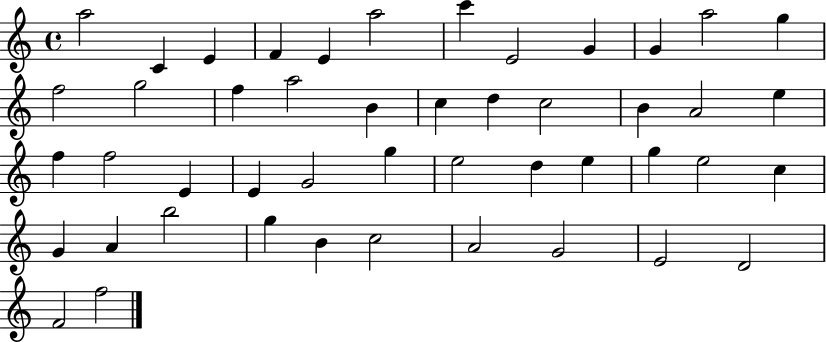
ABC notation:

X:1
T:
M:C
L:1/8
K:C
a4 C2 E2 | F2 E2 a4 | c'2 E4 G2 | G2 a4 g2 |
f4 g4 | f2 a4 B2 | c2 d2 c4 | B2 A4 e2 |
f2 f4 E2 | E2 G4 g2 | e4 d2 e2 | g2 e4 c2 |
G2 A2 b4 | g2 B2 c4 | A4 G4 | E4 D4 |
F4 f4 |]